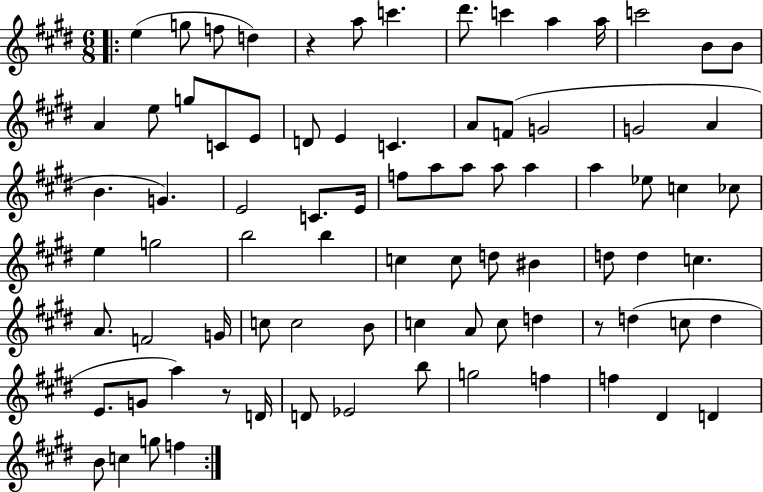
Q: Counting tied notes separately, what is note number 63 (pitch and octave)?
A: C5